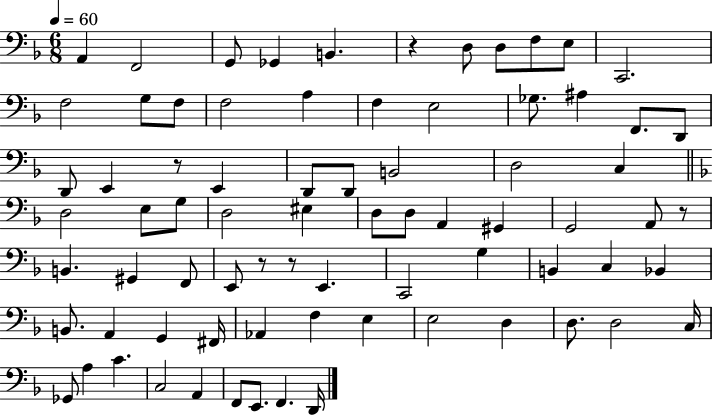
A2/q F2/h G2/e Gb2/q B2/q. R/q D3/e D3/e F3/e E3/e C2/h. F3/h G3/e F3/e F3/h A3/q F3/q E3/h Gb3/e. A#3/q F2/e. D2/e D2/e E2/q R/e E2/q D2/e D2/e B2/h D3/h C3/q D3/h E3/e G3/e D3/h E#3/q D3/e D3/e A2/q G#2/q G2/h A2/e R/e B2/q. G#2/q F2/e E2/e R/e R/e E2/q. C2/h G3/q B2/q C3/q Bb2/q B2/e. A2/q G2/q F#2/s Ab2/q F3/q E3/q E3/h D3/q D3/e. D3/h C3/s Gb2/e A3/q C4/q. C3/h A2/q F2/e E2/e. F2/q. D2/s